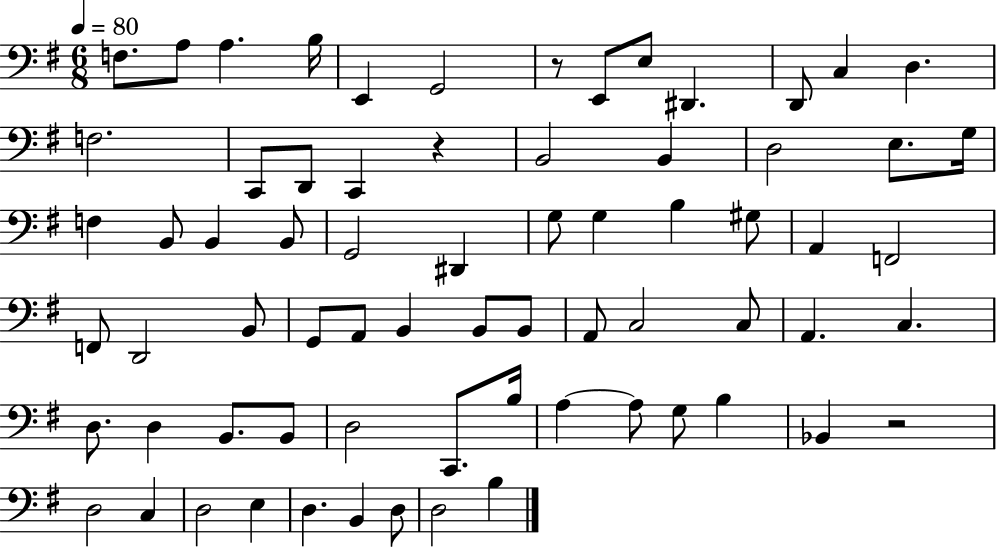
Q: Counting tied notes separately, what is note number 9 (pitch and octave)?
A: D#2